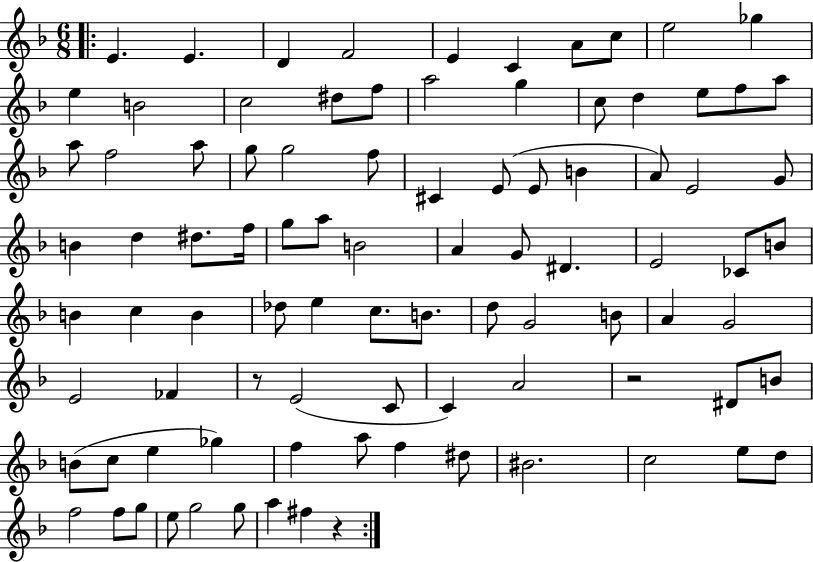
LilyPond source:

{
  \clef treble
  \numericTimeSignature
  \time 6/8
  \key f \major
  \repeat volta 2 { \bar ".|:" e'4. e'4. | d'4 f'2 | e'4 c'4 a'8 c''8 | e''2 ges''4 | \break e''4 b'2 | c''2 dis''8 f''8 | a''2 g''4 | c''8 d''4 e''8 f''8 a''8 | \break a''8 f''2 a''8 | g''8 g''2 f''8 | cis'4 e'8( e'8 b'4 | a'8) e'2 g'8 | \break b'4 d''4 dis''8. f''16 | g''8 a''8 b'2 | a'4 g'8 dis'4. | e'2 ces'8 b'8 | \break b'4 c''4 b'4 | des''8 e''4 c''8. b'8. | d''8 g'2 b'8 | a'4 g'2 | \break e'2 fes'4 | r8 e'2( c'8 | c'4) a'2 | r2 dis'8 b'8 | \break b'8( c''8 e''4 ges''4) | f''4 a''8 f''4 dis''8 | bis'2. | c''2 e''8 d''8 | \break f''2 f''8 g''8 | e''8 g''2 g''8 | a''4 fis''4 r4 | }
}